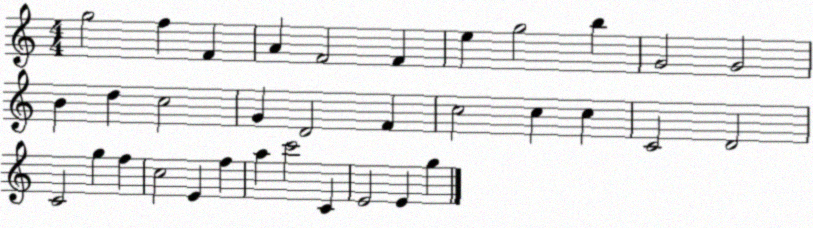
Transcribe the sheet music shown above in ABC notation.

X:1
T:
M:4/4
L:1/8
K:C
g4 f2 F2 | A2 F4 F2 | e2 g4 b2 | G4 G4 |
B2 d2 c4 | G2 D4 F2 | c4 c2 c2 | C4 D4 |
C4 g2 f2 | c4 E2 f2 | a2 c'4 C2 | E4 E2 g2 |]